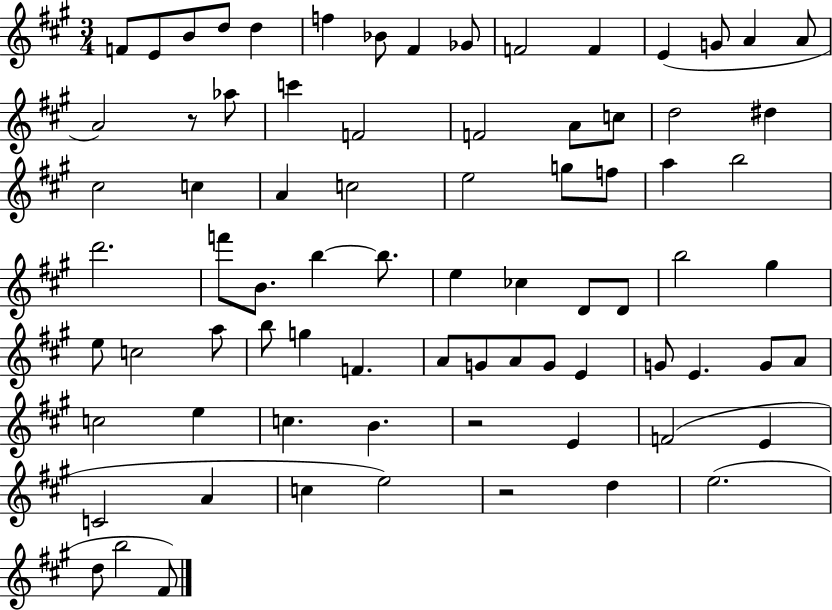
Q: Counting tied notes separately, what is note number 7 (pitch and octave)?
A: Bb4